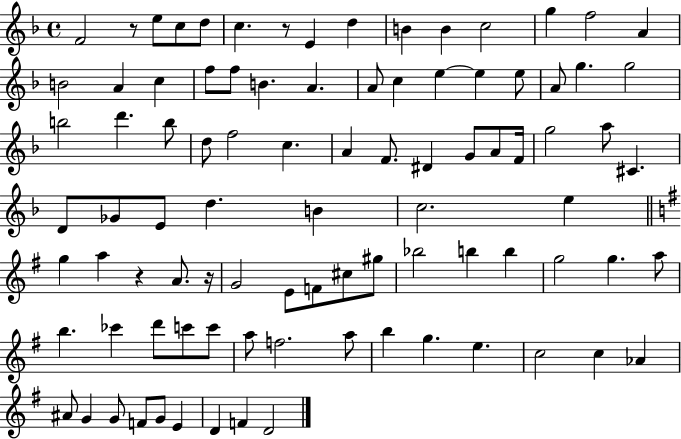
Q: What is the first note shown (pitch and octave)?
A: F4